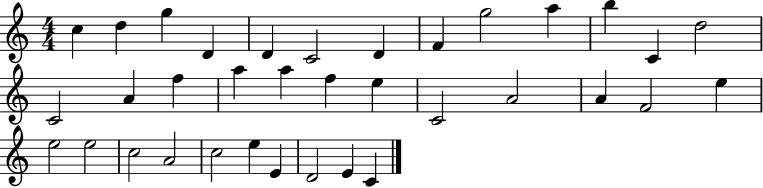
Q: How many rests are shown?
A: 0